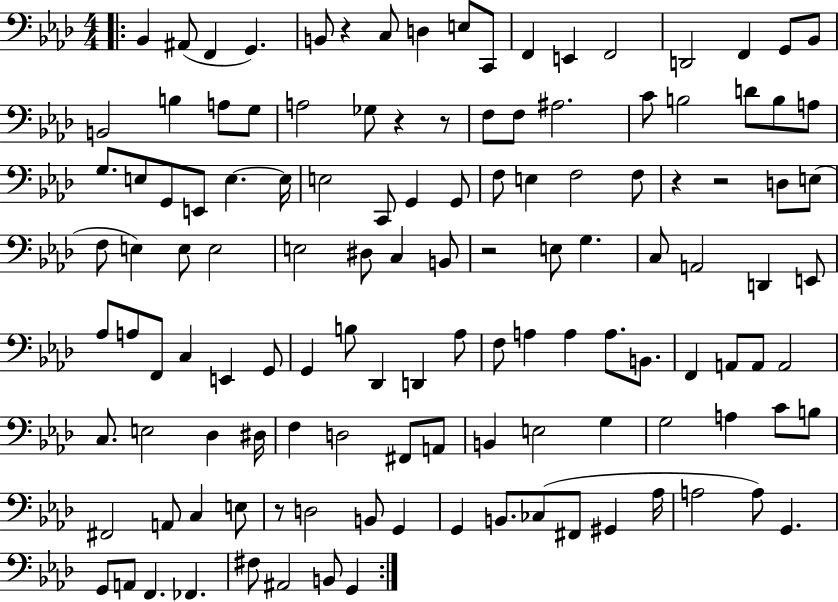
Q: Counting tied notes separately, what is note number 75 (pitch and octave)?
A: A3